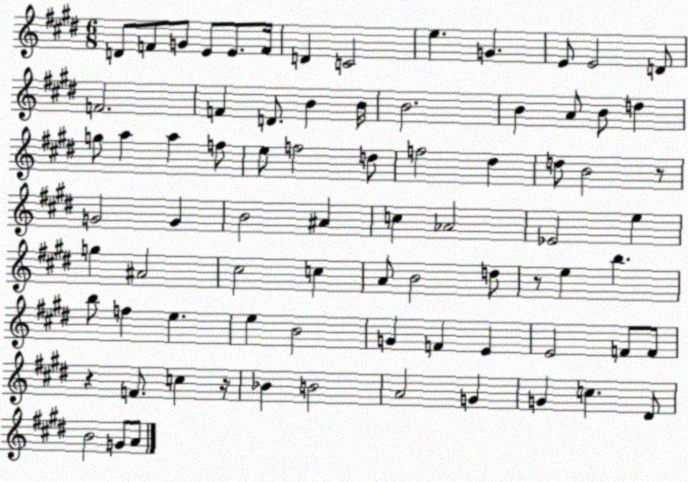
X:1
T:
M:6/8
L:1/8
K:E
=D =F =G E E3/2 =F/2 | =D2 =C4 | e3 =G3 | E E4 =D |
=F6 | =F2 =D3/2 B2 B/2 | B6 | B2 A B =d2 |
=g a2 a2 =f | e =f4 =d | =f4 d2 | =d B4 z |
=G4 =G2 | B4 ^A2 | =c2 _A4 | _E4 =e2 |
=g2 ^A4 | c4 =c2 | A B4 =d | z e2 b3 |
b =f2 e3 | e2 B4 | =G2 =F2 E2 | E4 =F =F |
z2 =F3/2 =c2 z/2 | _B2 =B4 | A4 =G2 | =G2 =c3 D |
B4 =G A |]